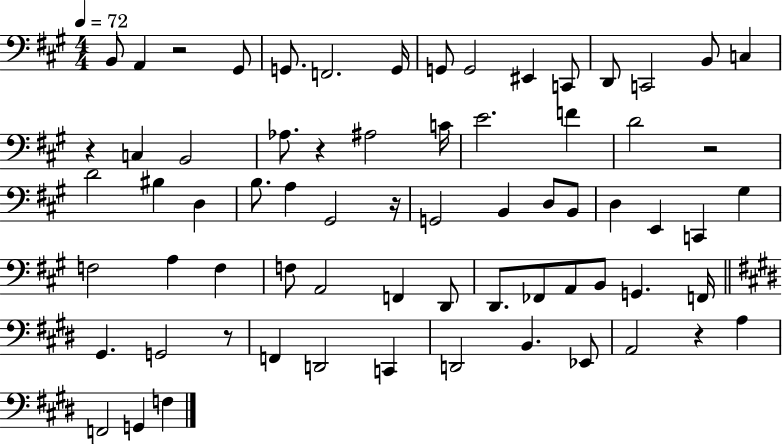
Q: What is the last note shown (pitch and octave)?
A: F3